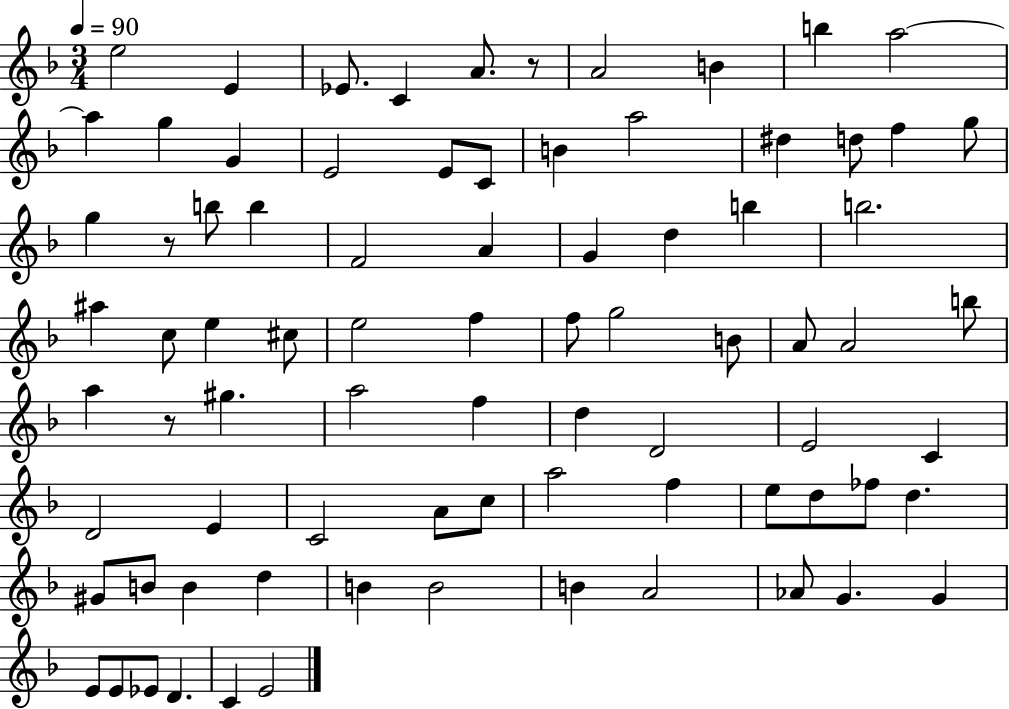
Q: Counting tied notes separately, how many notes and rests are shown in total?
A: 81